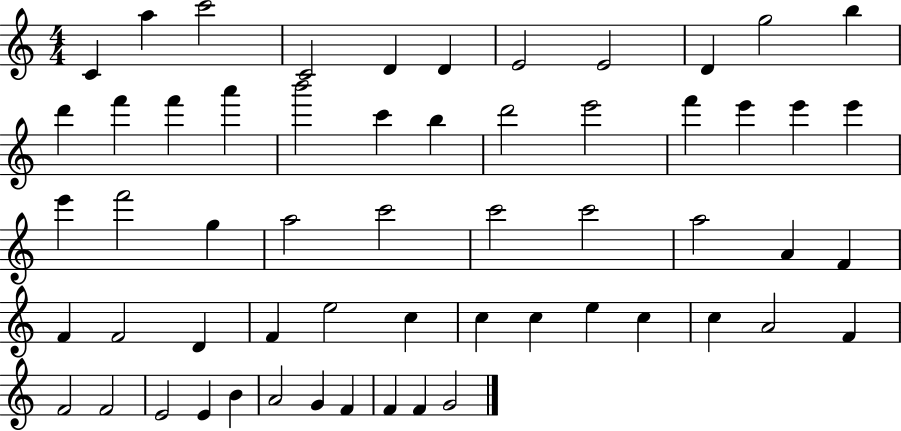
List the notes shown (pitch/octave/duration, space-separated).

C4/q A5/q C6/h C4/h D4/q D4/q E4/h E4/h D4/q G5/h B5/q D6/q F6/q F6/q A6/q B6/h C6/q B5/q D6/h E6/h F6/q E6/q E6/q E6/q E6/q F6/h G5/q A5/h C6/h C6/h C6/h A5/h A4/q F4/q F4/q F4/h D4/q F4/q E5/h C5/q C5/q C5/q E5/q C5/q C5/q A4/h F4/q F4/h F4/h E4/h E4/q B4/q A4/h G4/q F4/q F4/q F4/q G4/h